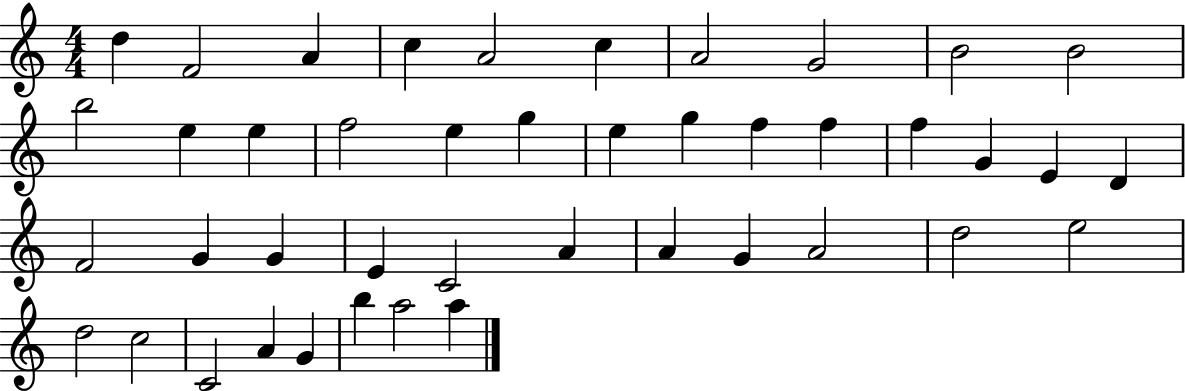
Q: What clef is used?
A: treble